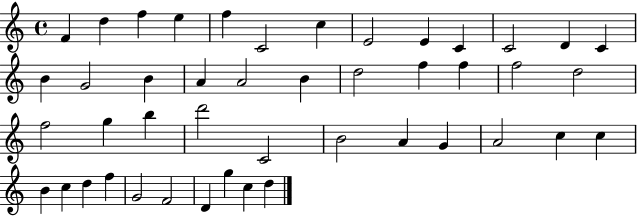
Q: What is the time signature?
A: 4/4